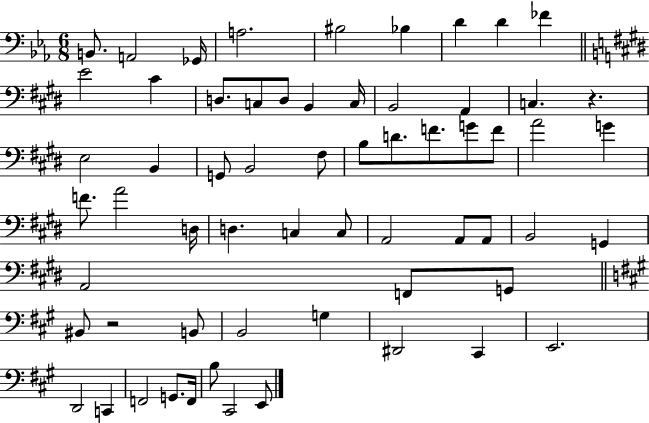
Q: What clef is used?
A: bass